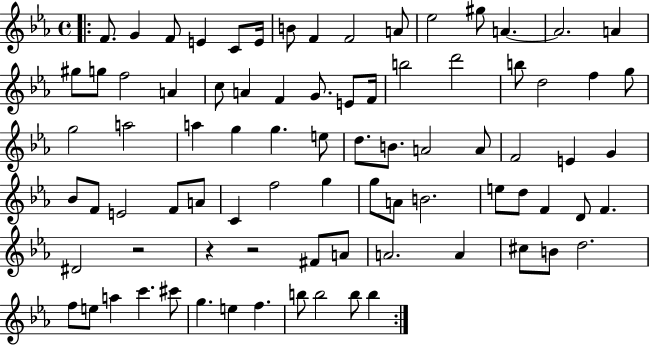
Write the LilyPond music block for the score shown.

{
  \clef treble
  \time 4/4
  \defaultTimeSignature
  \key ees \major
  \repeat volta 2 { \bar ".|:" f'8. g'4 f'8 e'4 c'8 e'16 | b'8 f'4 f'2 a'8 | ees''2 gis''8 a'4.~ | a'2. a'4 | \break gis''8 g''8 f''2 a'4 | c''8 a'4 f'4 g'8. e'8 f'16 | b''2 d'''2 | b''8 d''2 f''4 g''8 | \break g''2 a''2 | a''4 g''4 g''4. e''8 | d''8. b'8. a'2 a'8 | f'2 e'4 g'4 | \break bes'8 f'8 e'2 f'8 a'8 | c'4 f''2 g''4 | g''8 a'8 b'2. | e''8 d''8 f'4 d'8 f'4. | \break dis'2 r2 | r4 r2 fis'8 a'8 | a'2. a'4 | cis''8 b'8 d''2. | \break f''8 e''8 a''4 c'''4. cis'''8 | g''4. e''4 f''4. | b''8 b''2 b''8 b''4 | }
}